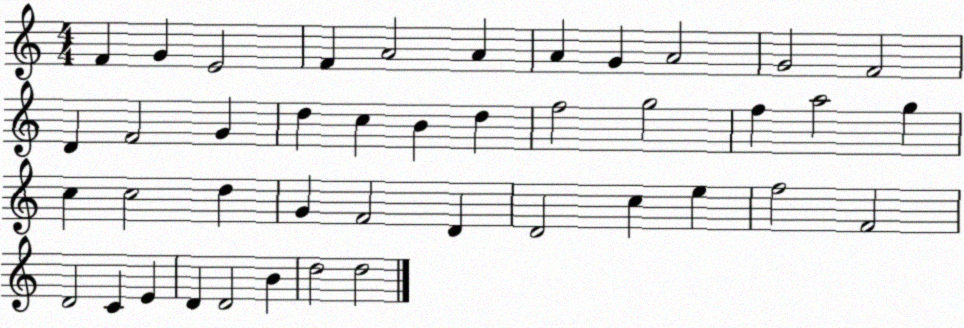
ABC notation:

X:1
T:
M:4/4
L:1/8
K:C
F2 G2 E4 | F2 A4 A2 | A2 G2 A4 | G4 F4 |
D2 F4 G2 | d2 c2 B2 d2 | f4 g4 | f2 a4 g2 |
c2 c4 d2 | G2 F4 D2 | D4 c2 e2 | f4 F4 |
D4 C2 E2 | D2 D4 B2 | d4 d4 |]